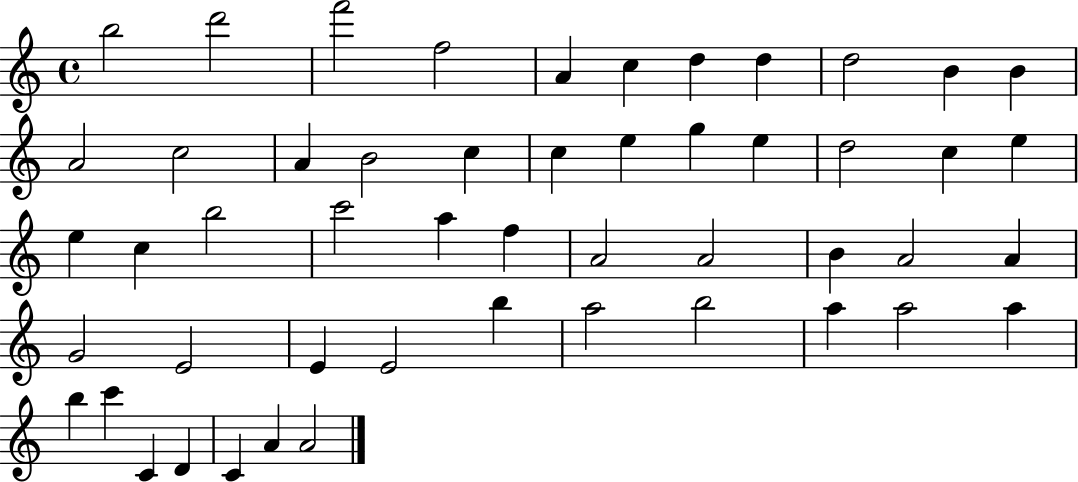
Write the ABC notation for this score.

X:1
T:
M:C
L:1/8
K:C
b4 d'4 | f'4 f4 | A2 c2 d2 d2 | d4 B2 B2 |
A4 c4 | A2 B4 c2 | c2 e2 g2 e2 | d4 c2 e2 |
e2 c2 b4 | c'4 a2 f2 | A4 A4 | B2 A4 A2 |
G4 E4 | E2 E4 b2 | a4 b4 | a2 a4 a2 |
b2 c'2 C2 D2 | C2 A2 A4 |]